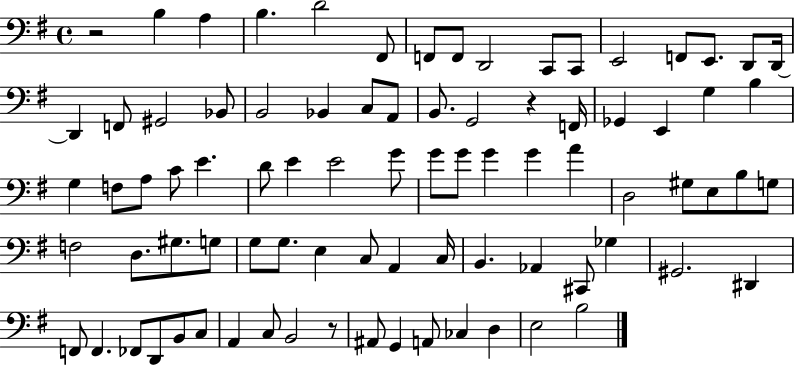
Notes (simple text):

R/h B3/q A3/q B3/q. D4/h F#2/e F2/e F2/e D2/h C2/e C2/e E2/h F2/e E2/e. D2/e D2/s D2/q F2/e G#2/h Bb2/e B2/h Bb2/q C3/e A2/e B2/e. G2/h R/q F2/s Gb2/q E2/q G3/q B3/q G3/q F3/e A3/e C4/e E4/q. D4/e E4/q E4/h G4/e G4/e G4/e G4/q G4/q A4/q D3/h G#3/e E3/e B3/e G3/e F3/h D3/e. G#3/e. G3/e G3/e G3/e. E3/q C3/e A2/q C3/s B2/q. Ab2/q C#2/e Gb3/q G#2/h. D#2/q F2/e F2/q. Fb2/e D2/e B2/e C3/e A2/q C3/e B2/h R/e A#2/e G2/q A2/e Cb3/q D3/q E3/h B3/h